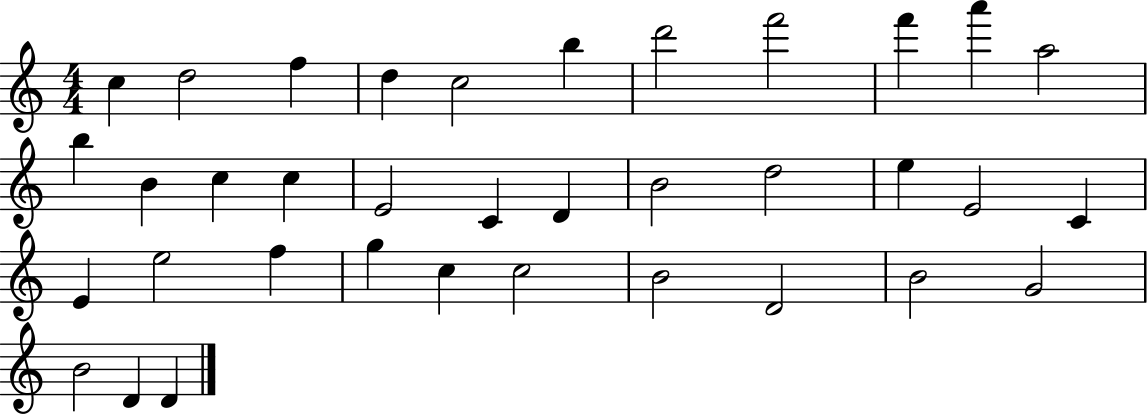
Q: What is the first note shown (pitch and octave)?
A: C5